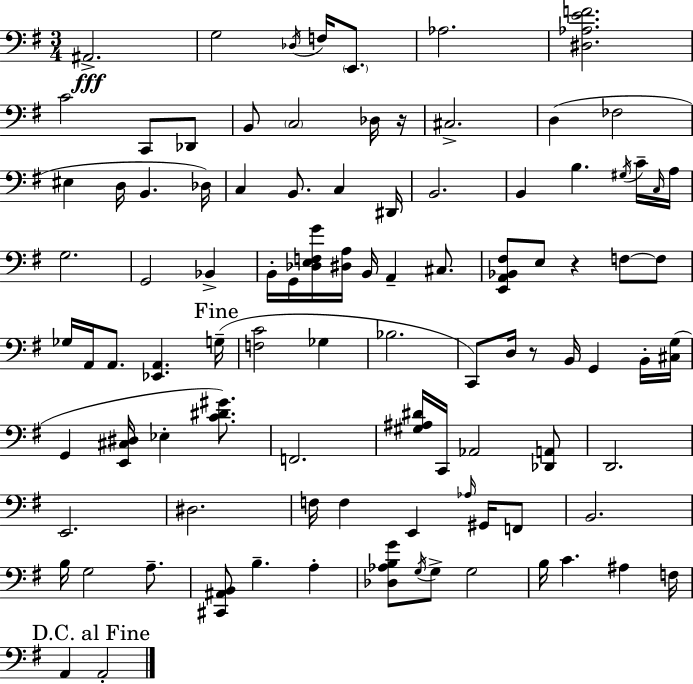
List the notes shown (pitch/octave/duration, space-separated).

A#2/h. G3/h {Db3/s} F3/s E2/e. Ab3/h. [D#3,Ab3,E4,F4]/h. C4/h C2/e Db2/e B2/e C3/h Db3/s R/s C#3/h. D3/q Fb3/h E#3/q D3/s B2/q. Db3/s C3/q B2/e. C3/q D#2/s B2/h. B2/q B3/q. {G#3/s} C4/s {C3/s} A3/s G3/h. G2/h Bb2/q B2/s G2/s [Db3,E3,F3,G4]/s [D#3,A3]/s B2/s A2/q C#3/e. [E2,A2,Bb2,F#3]/e E3/e R/q F3/e F3/e Gb3/s A2/s A2/e. [Eb2,A2]/q. G3/s [F3,C4]/h Gb3/q Bb3/h. C2/e D3/s R/e B2/s G2/q B2/s [C#3,G3]/s G2/q [E2,C#3,D#3]/s Eb3/q [C4,D#4,G#4]/e. F2/h. [G#3,A#3,D#4]/s C2/s Ab2/h [Db2,A2]/e D2/h. E2/h. D#3/h. F3/s F3/q E2/q {Ab3/s} G#2/s F2/e B2/h. B3/s G3/h A3/e. [C#2,A#2,B2]/e B3/q. A3/q [Db3,Ab3,B3,G4]/e {G3/s} G3/e G3/h B3/s C4/q. A#3/q F3/s A2/q A2/h